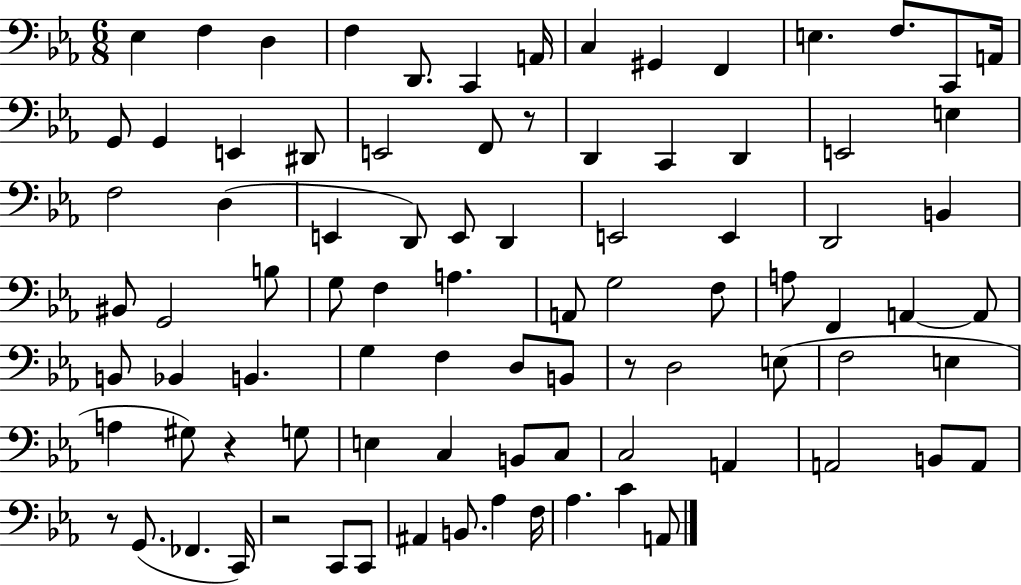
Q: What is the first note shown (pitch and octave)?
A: Eb3